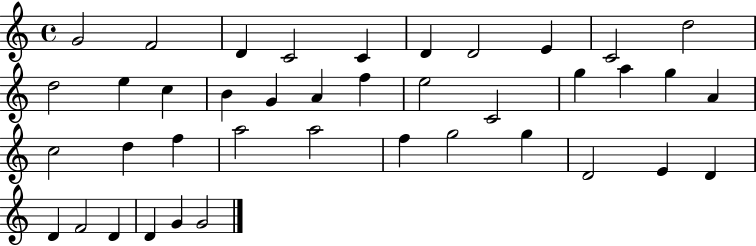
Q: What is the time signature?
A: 4/4